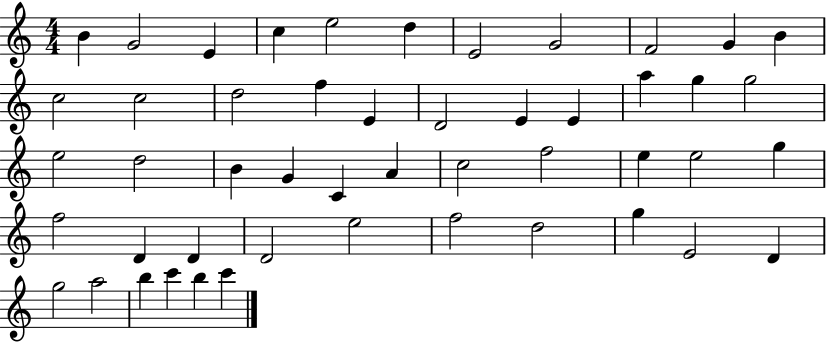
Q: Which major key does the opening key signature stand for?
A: C major